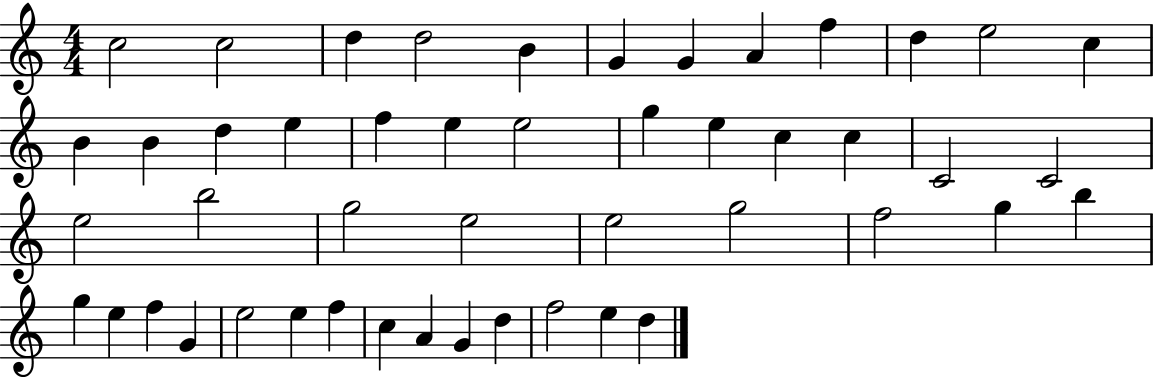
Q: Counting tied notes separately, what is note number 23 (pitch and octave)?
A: C5